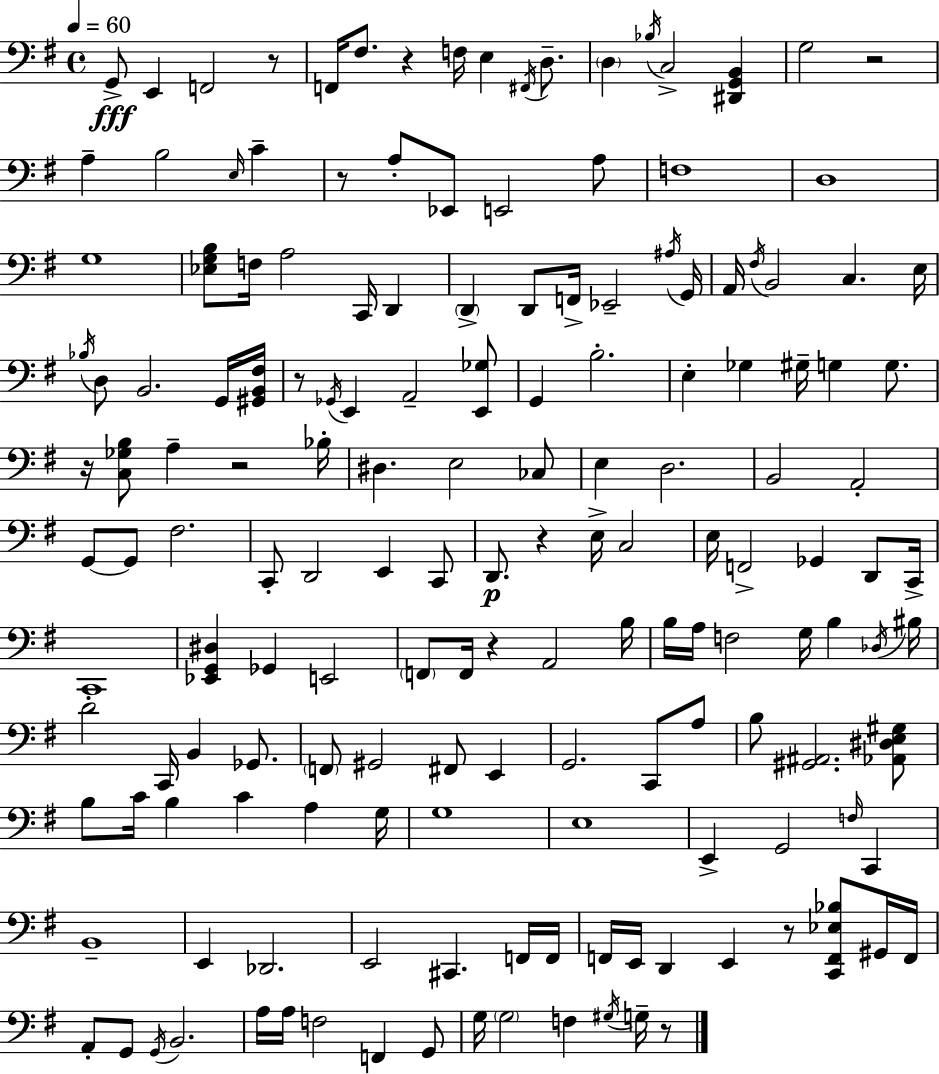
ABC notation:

X:1
T:
M:C
L:1/8
Q:1/4=60
K:G clef=bass
!fff!!accent!G,, E,,2 =F,,4 z | =F,,/2 ^F,3/2 z2 =F,/2 E,2 {/^F,,/2} !tenuto!D,3/2 | D,2 {/_B,/2} !accent!C,4 [^D,,G,,=B,,]2 | G,4 z4 |
!tenuto!A,2 B,4 {E,/2} !tenuto!C2 | z .A, _E,, =E,,4 A, | =F,8 | D,8 |
G,8 | [_E,G,B,] =F,/2 A,4 C,,/2 D,,2 | !accent!D,,2 D,, !accent!=F,,/2 !tenuto!_E,,4 {/^A,/2} G,,/2 | A,,/2 {/F,/2} B,,4 C,3 E,/2 |
{/_B,/2} D, =B,,6 G,,/2 [^G,,=B,,F,]/2 | z {/_G,,/2} E,,2 !tenuto!A,,4 [E,,_G,] | G,,2 .B,6 | .E,2 _G,2 !tenuto!^G,/2 =G,2 =G,3/2 |
z/2 [C,_G,B,] !tenuto!A,2 z4 ._B,/2 | ^D,3 E,4 _C, | E,2 D,6 | B,,4 .A,,4 |
G,,- G,, F,6 | .C,, D,,4 E,,2 C,, | !p!D,,3/2 z2 !accent!E,/2 C,4 | E,/2 !accent!=F,,4 _G,,2 D,, !accent!C,,/2 |
C,,8 | [_E,,G,,^D,]2 _G,,2 =E,,4 | =F,, =F,,/2 z2 A,,4 B,/2 | B,/2 A,/2 =F,4 G,/2 B,2 {/_D,/2} ^B,/2 |
.D4 C,,/2 B,,2 _G,,3/2 | =F,, ^G,,4 ^F,, E,,2 | G,,6 C,, A, | B, [^G,,^A,,]6 [_A,,^D,E,^G,] |
B, C/2 B,2 C2 A,2 G,/2 | G,8 | E,8 | !accent!E,,2 G,,4 {=F,/2} C,,2 |
!tenuto!B,,8 | E,,2 _D,,6 | E,,4 ^C,,3 =F,,/2 =F,,/2 | =F,,/2 E,,/2 D,,2 E,,2 z [C,,=F,,_E,_B,] ^G,,/2 =F,,/2 |
.A,, G,, {/G,,/2} B,,6 | A,/2 A,/2 =F,4 =F,,2 G,, | G,/2 G,4 =F,2 {/^G,/2} !tenuto!=G,/2 z |]